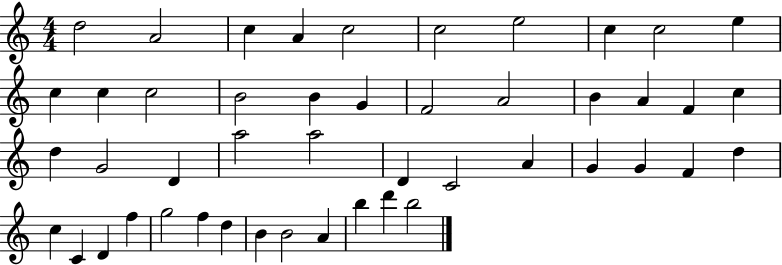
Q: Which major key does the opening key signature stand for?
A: C major